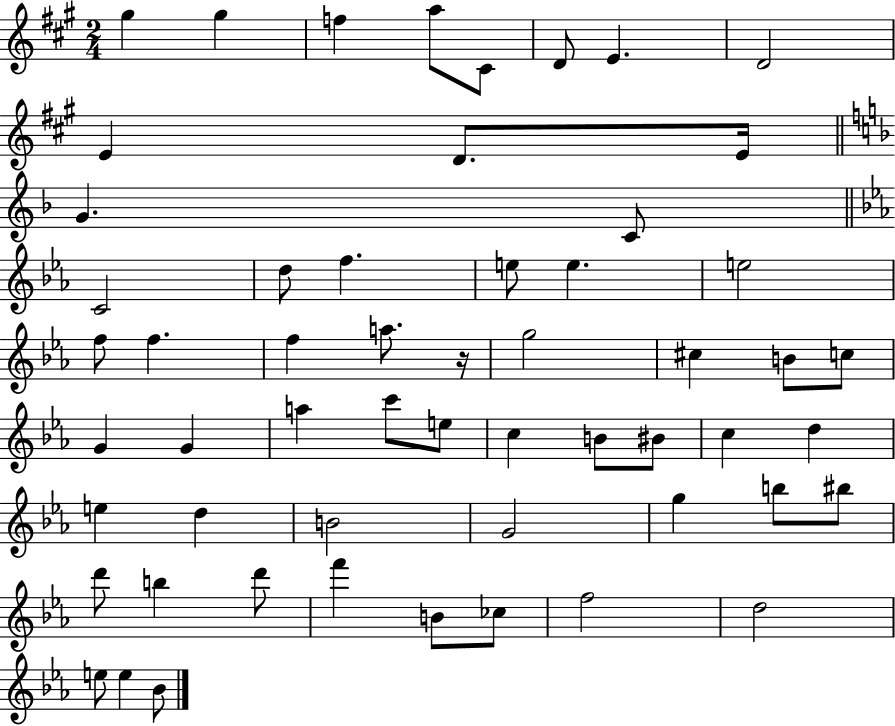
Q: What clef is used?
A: treble